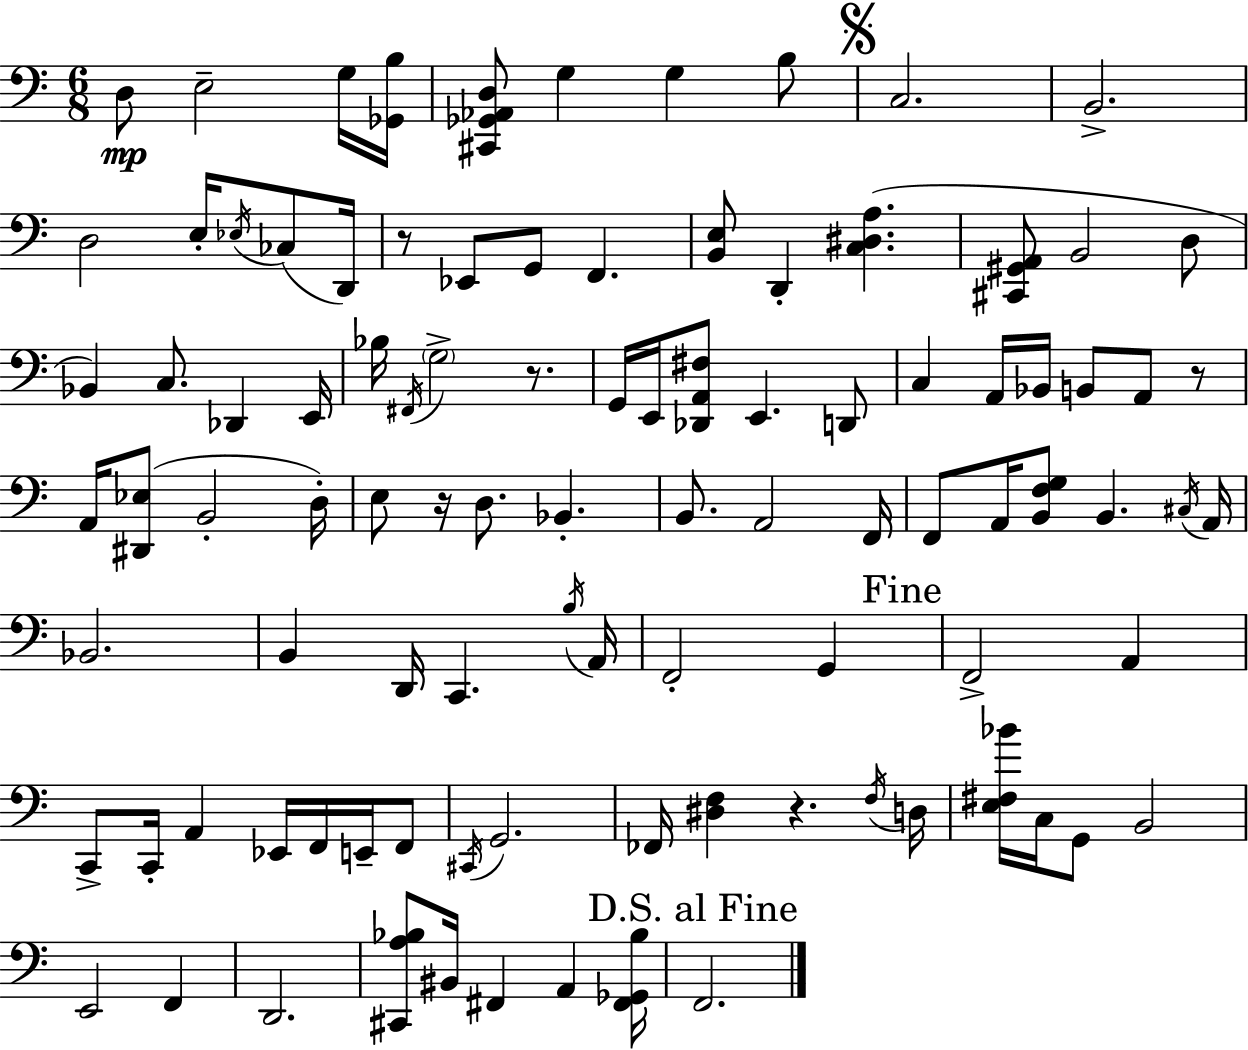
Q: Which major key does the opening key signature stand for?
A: C major